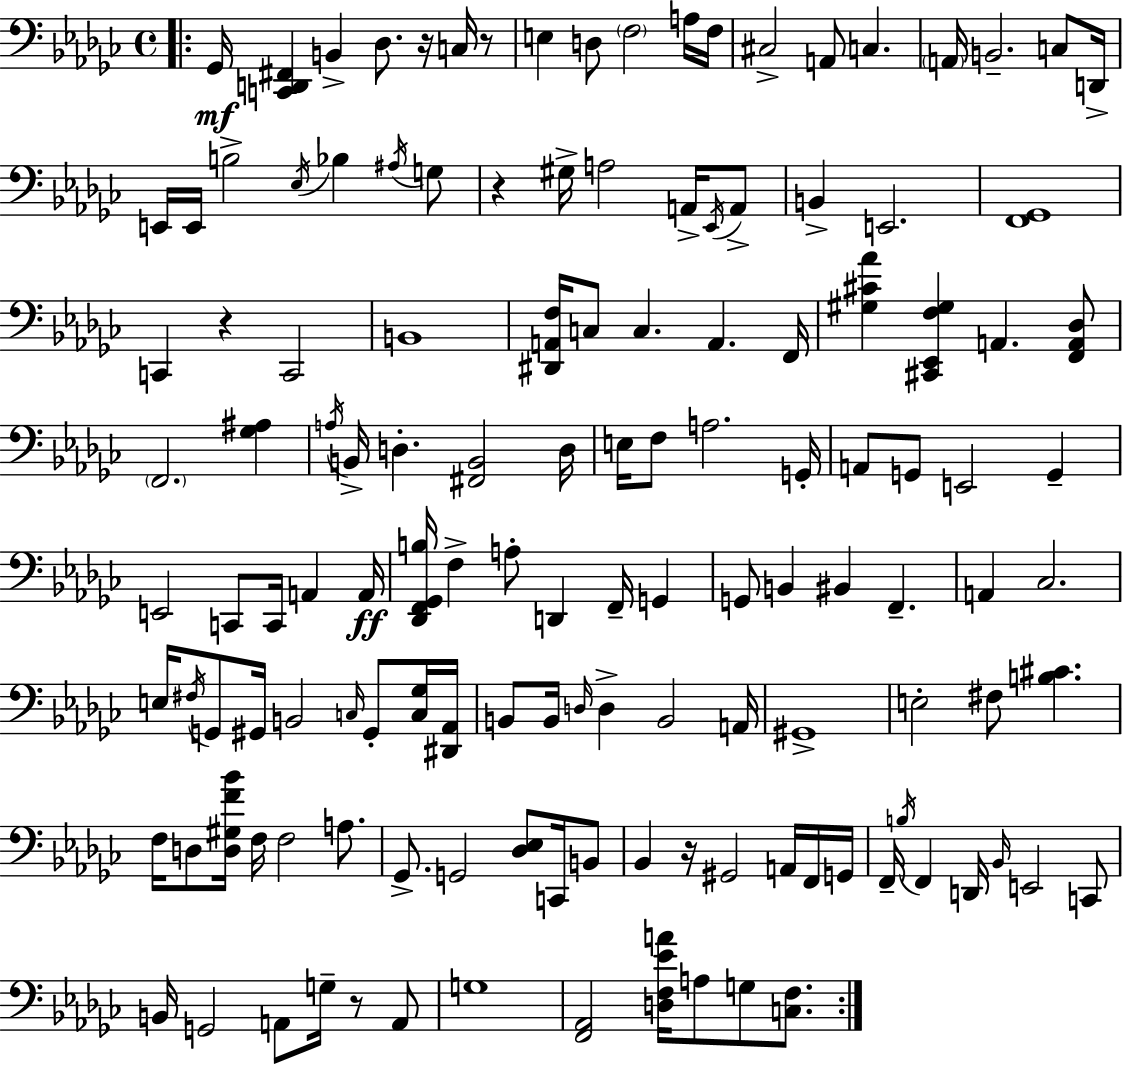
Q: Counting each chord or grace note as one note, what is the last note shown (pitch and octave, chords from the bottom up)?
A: [C3,F3]